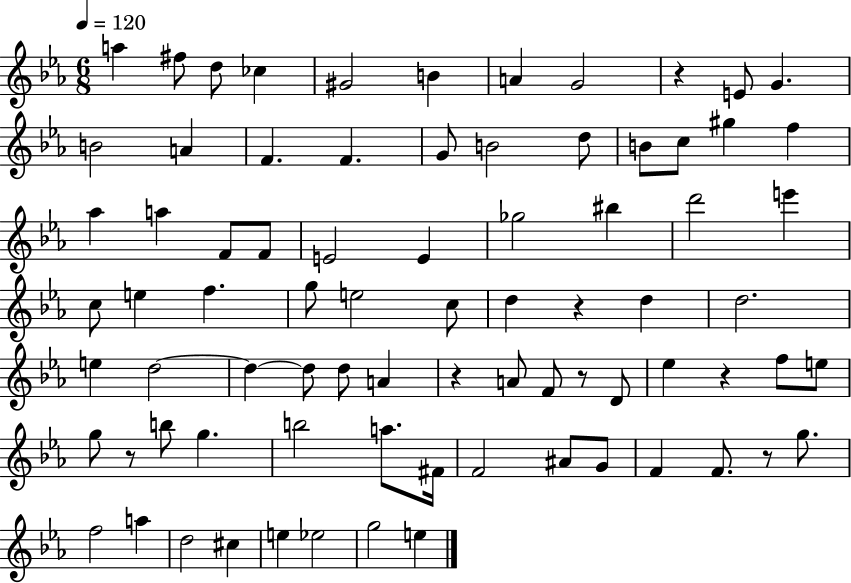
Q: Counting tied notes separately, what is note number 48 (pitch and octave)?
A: F4